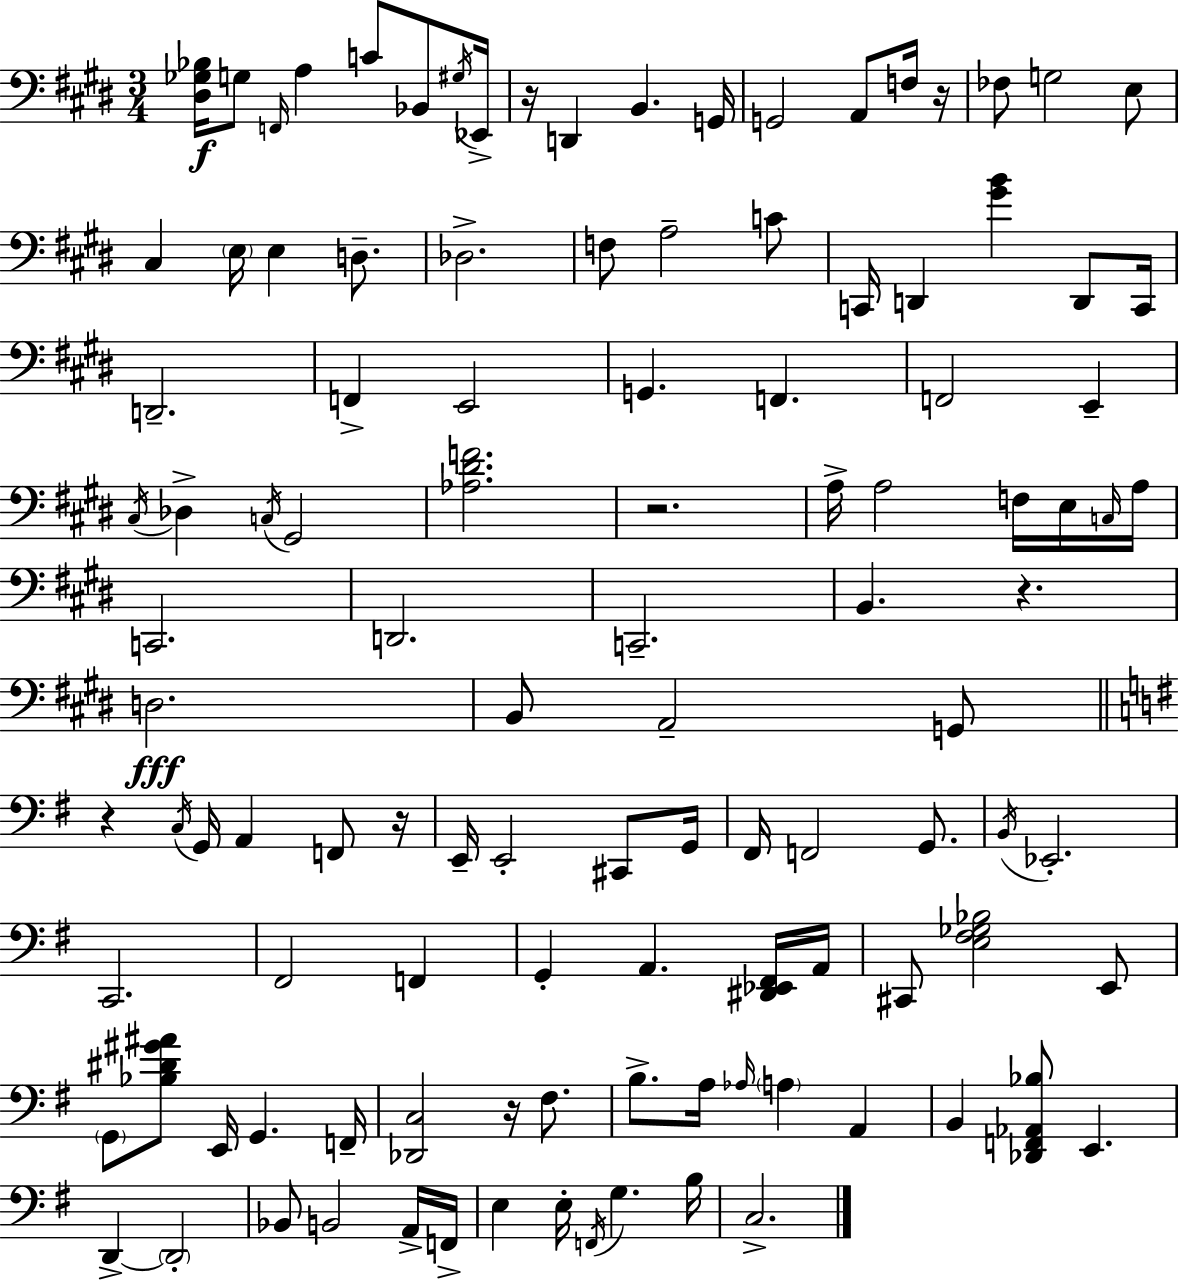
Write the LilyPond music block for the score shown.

{
  \clef bass
  \numericTimeSignature
  \time 3/4
  \key e \major
  <dis ges bes>16\f g8 \grace { f,16 } a4 c'8 bes,8 \acciaccatura { gis16 } ees,16-> | r16 d,4 b,4. g,16 | g,2 a,8 f16 r16 | fes8 g2 e8 | \break cis4 \parenthesize e16 e4 d8.-- | des2.-> | f8 a2-- c'8 | c,16 d,4 <gis' b'>4 d,8 c,16 | \break d,2.-- | f,4-> e,2 | g,4. f,4. | f,2 e,4-- | \break \acciaccatura { cis16 } des4-> \acciaccatura { c16 } gis,2 | <aes dis' f'>2. | r2. | a16-> a2 f16 e16 \grace { c16 } a16 | \break c,2. | d,2. | c,2.-- | b,4. r4. | \break d2.\fff | b,8 a,2-- g,8 | \bar "||" \break \key e \minor r4 \acciaccatura { c16 } g,16 a,4 f,8 r16 | e,16-- e,2-. cis,8 g,16 | fis,16 f,2 g,8. | \acciaccatura { b,16 } ees,2.-. | \break c,2. | fis,2 f,4 | g,4-. a,4. <dis, ees, fis,>16 a,16 | cis,8 <e fis ges bes>2 e,8 | \break \parenthesize g,8 <bes dis' gis' ais'>8 e,16 g,4. f,16-- | <des, c>2 r16 fis8. | b8.-> a16 \grace { aes16 } \parenthesize a4 a,4 | b,4 <des, f, aes, bes>8 e,4. | \break d,4->~ \parenthesize d,2-. | bes,8 b,2 a,16-> f,16-> | e4 e16-. \acciaccatura { f,16 } g4. b16 | c2.-> | \break \bar "|."
}